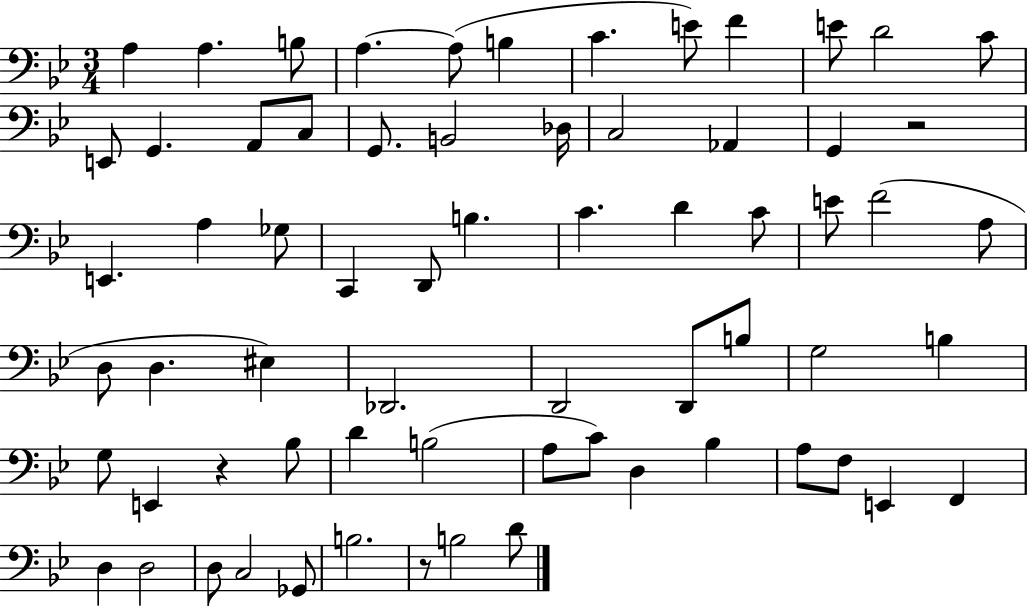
{
  \clef bass
  \numericTimeSignature
  \time 3/4
  \key bes \major
  a4 a4. b8 | a4.~ a8( b4 | c'4. e'8) f'4 | e'8 d'2 c'8 | \break e,8 g,4. a,8 c8 | g,8. b,2 des16 | c2 aes,4 | g,4 r2 | \break e,4. a4 ges8 | c,4 d,8 b4. | c'4. d'4 c'8 | e'8 f'2( a8 | \break d8 d4. eis4) | des,2. | d,2 d,8 b8 | g2 b4 | \break g8 e,4 r4 bes8 | d'4 b2( | a8 c'8) d4 bes4 | a8 f8 e,4 f,4 | \break d4 d2 | d8 c2 ges,8 | b2. | r8 b2 d'8 | \break \bar "|."
}